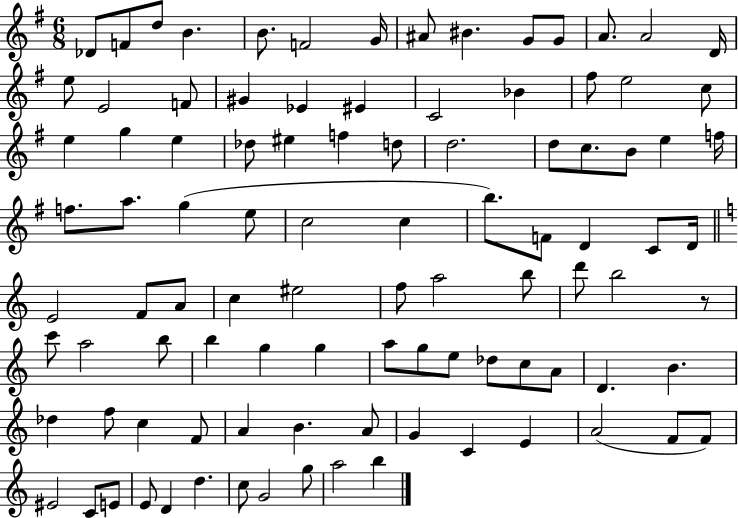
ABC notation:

X:1
T:
M:6/8
L:1/8
K:G
_D =F =d B3 | B3/2 =F4 G/2 | ^A ^B3 G G | A3/2 A4 D/2 |
e E4 =F | ^G2 _E2 ^E2 | C4 _B2 | f e4 c |
e2 g2 e2 | _d ^e2 =f2 =d | d6 | d c3/2 B e2 =f/2 |
=f3/2 a3/2 (g2 e | c4 c2 | b3/2) =F D2 C D/2 ||
K:Am
E4 F A | c2 ^e4 | f a4 b | d' b4 z |
c' a4 b | b2 g2 g2 | a g e _d c A | D3 B3 |
_d2 f c2 F | A2 B3 A | G2 C2 E2 | (A4 F F) |
^E4 C =E | E D2 d3 | c G4 g | a4 b2 |]